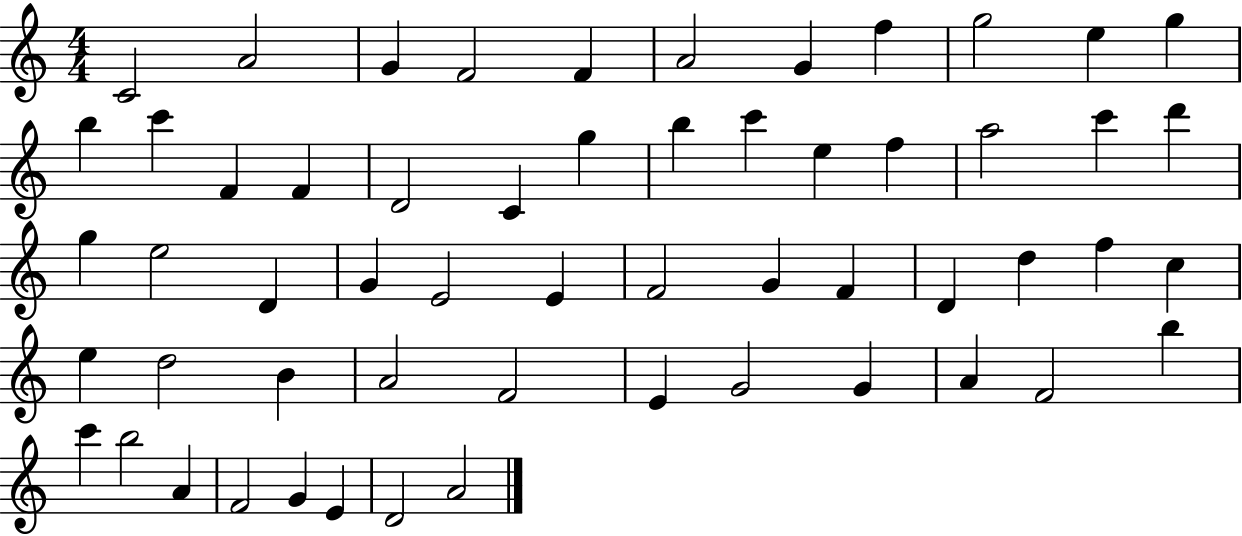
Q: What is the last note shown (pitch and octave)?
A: A4